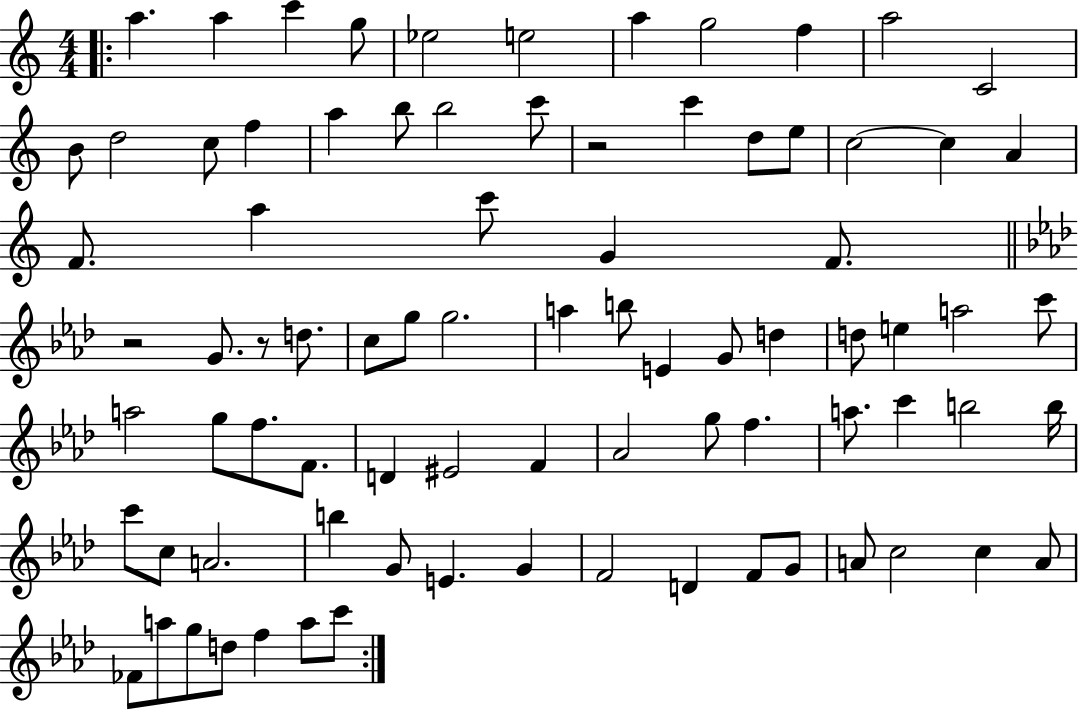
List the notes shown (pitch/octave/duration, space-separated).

A5/q. A5/q C6/q G5/e Eb5/h E5/h A5/q G5/h F5/q A5/h C4/h B4/e D5/h C5/e F5/q A5/q B5/e B5/h C6/e R/h C6/q D5/e E5/e C5/h C5/q A4/q F4/e. A5/q C6/e G4/q F4/e. R/h G4/e. R/e D5/e. C5/e G5/e G5/h. A5/q B5/e E4/q G4/e D5/q D5/e E5/q A5/h C6/e A5/h G5/e F5/e. F4/e. D4/q E#4/h F4/q Ab4/h G5/e F5/q. A5/e. C6/q B5/h B5/s C6/e C5/e A4/h. B5/q G4/e E4/q. G4/q F4/h D4/q F4/e G4/e A4/e C5/h C5/q A4/e Fb4/e A5/e G5/e D5/e F5/q A5/e C6/e